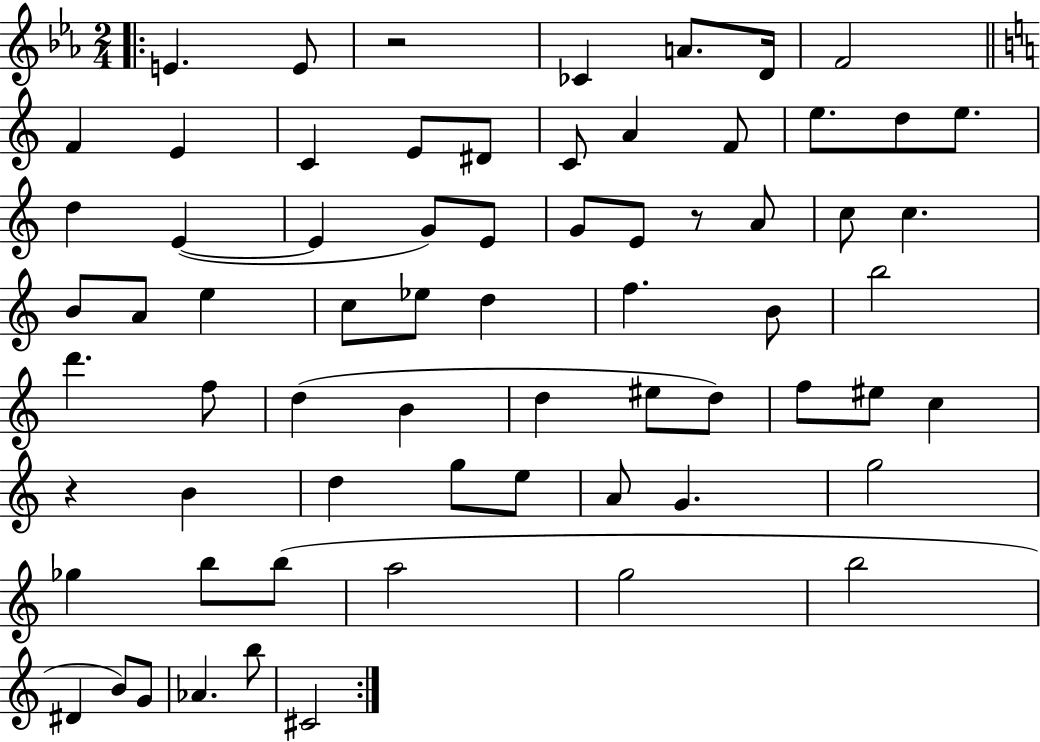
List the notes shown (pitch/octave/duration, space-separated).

E4/q. E4/e R/h Cb4/q A4/e. D4/s F4/h F4/q E4/q C4/q E4/e D#4/e C4/e A4/q F4/e E5/e. D5/e E5/e. D5/q E4/q E4/q G4/e E4/e G4/e E4/e R/e A4/e C5/e C5/q. B4/e A4/e E5/q C5/e Eb5/e D5/q F5/q. B4/e B5/h D6/q. F5/e D5/q B4/q D5/q E#5/e D5/e F5/e E#5/e C5/q R/q B4/q D5/q G5/e E5/e A4/e G4/q. G5/h Gb5/q B5/e B5/e A5/h G5/h B5/h D#4/q B4/e G4/e Ab4/q. B5/e C#4/h